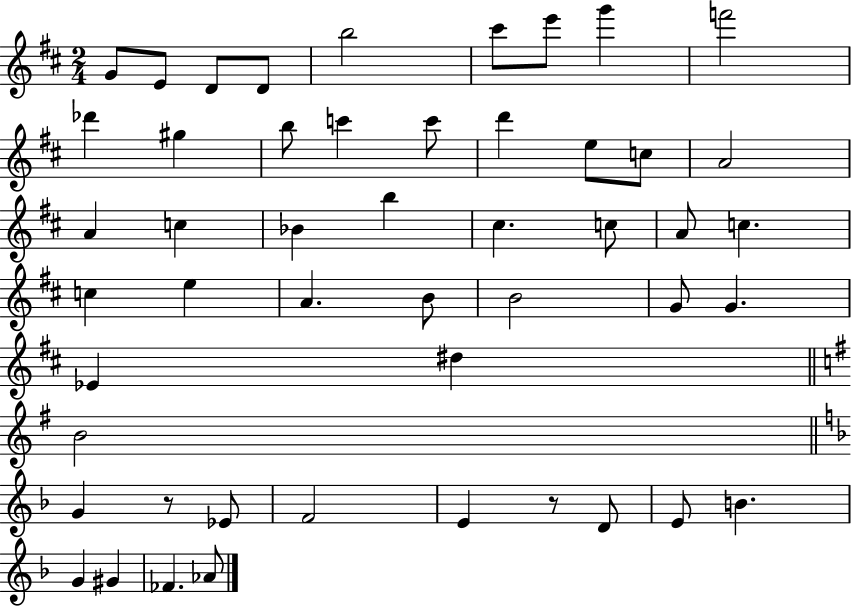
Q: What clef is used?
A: treble